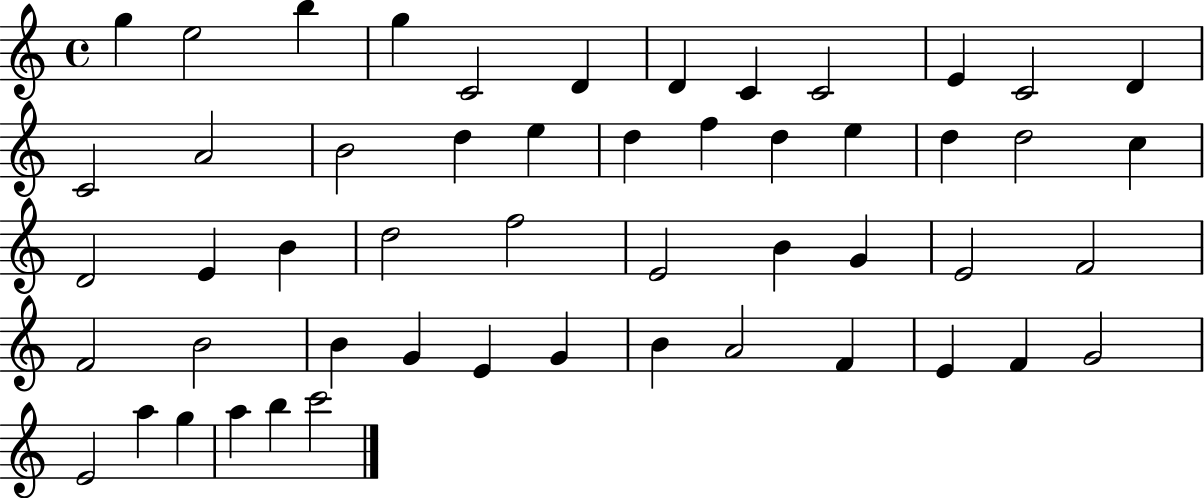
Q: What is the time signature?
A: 4/4